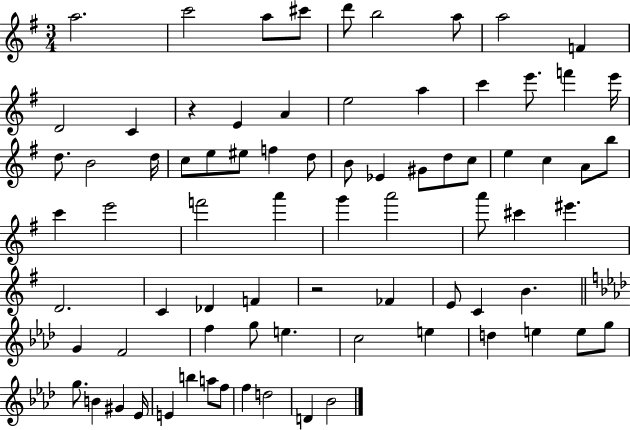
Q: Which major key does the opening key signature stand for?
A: G major